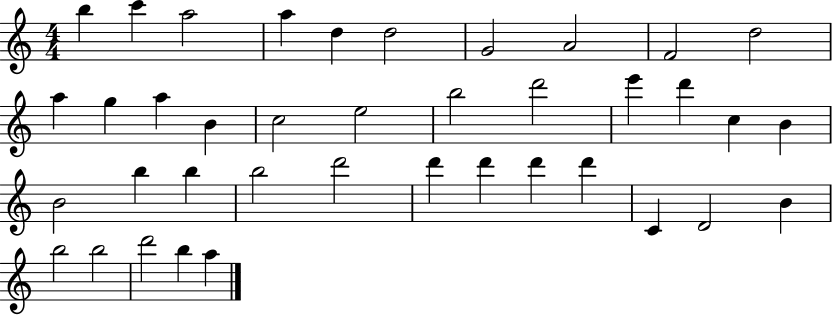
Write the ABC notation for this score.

X:1
T:
M:4/4
L:1/8
K:C
b2 c'2 a4 | a2 d2 d4 | G4 A4 | F4 d4 |
a2 g2 a2 B2 | c4 e4 | b4 d'4 | e'2 d'2 c2 B2 |
B4 b2 b2 | b4 d'4 | d'2 d'2 d'2 d'2 | C2 D4 B2 |
b4 b4 | d'4 b2 a2 |]